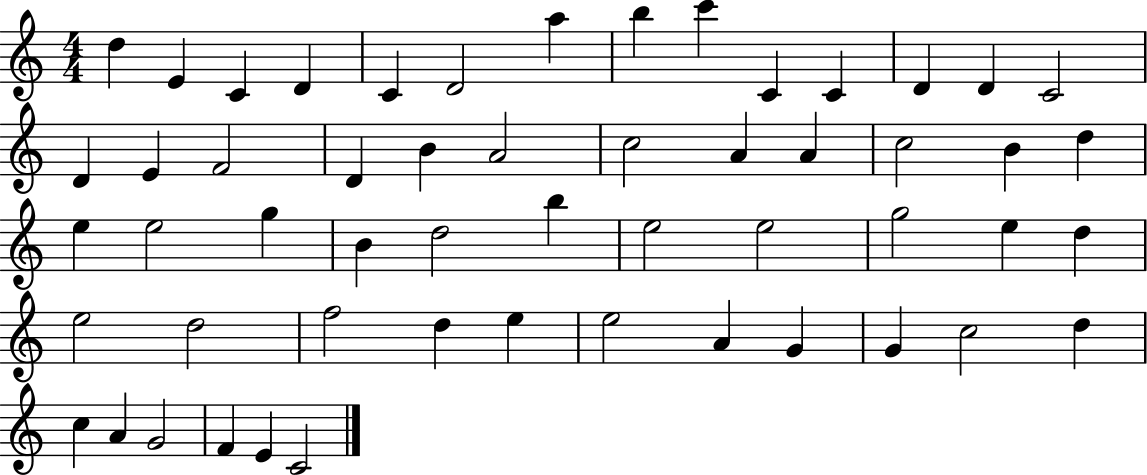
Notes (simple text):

D5/q E4/q C4/q D4/q C4/q D4/h A5/q B5/q C6/q C4/q C4/q D4/q D4/q C4/h D4/q E4/q F4/h D4/q B4/q A4/h C5/h A4/q A4/q C5/h B4/q D5/q E5/q E5/h G5/q B4/q D5/h B5/q E5/h E5/h G5/h E5/q D5/q E5/h D5/h F5/h D5/q E5/q E5/h A4/q G4/q G4/q C5/h D5/q C5/q A4/q G4/h F4/q E4/q C4/h